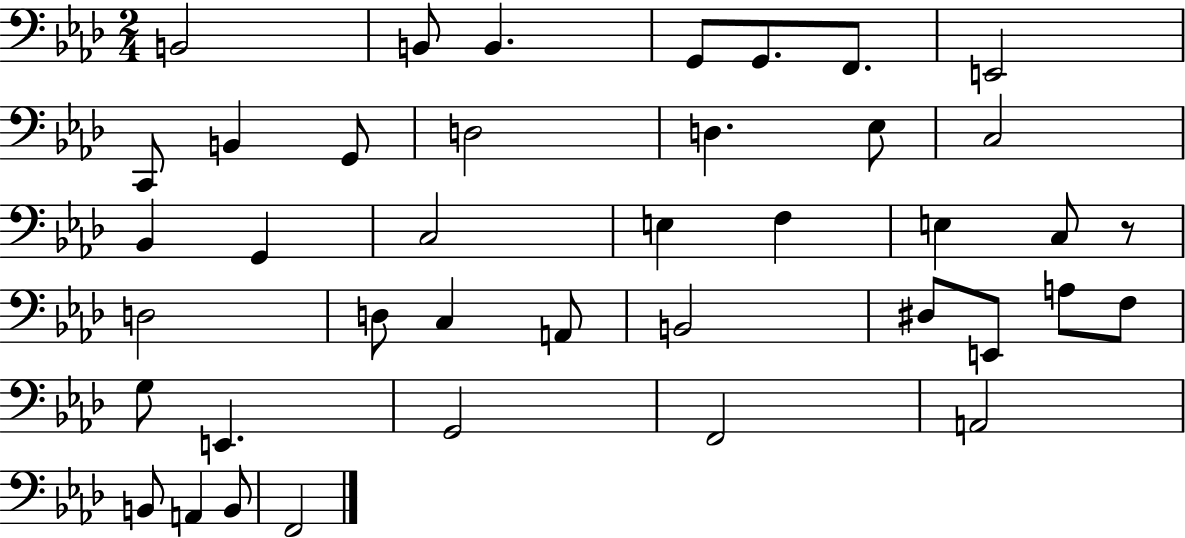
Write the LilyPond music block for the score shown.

{
  \clef bass
  \numericTimeSignature
  \time 2/4
  \key aes \major
  b,2 | b,8 b,4. | g,8 g,8. f,8. | e,2 | \break c,8 b,4 g,8 | d2 | d4. ees8 | c2 | \break bes,4 g,4 | c2 | e4 f4 | e4 c8 r8 | \break d2 | d8 c4 a,8 | b,2 | dis8 e,8 a8 f8 | \break g8 e,4. | g,2 | f,2 | a,2 | \break b,8 a,4 b,8 | f,2 | \bar "|."
}